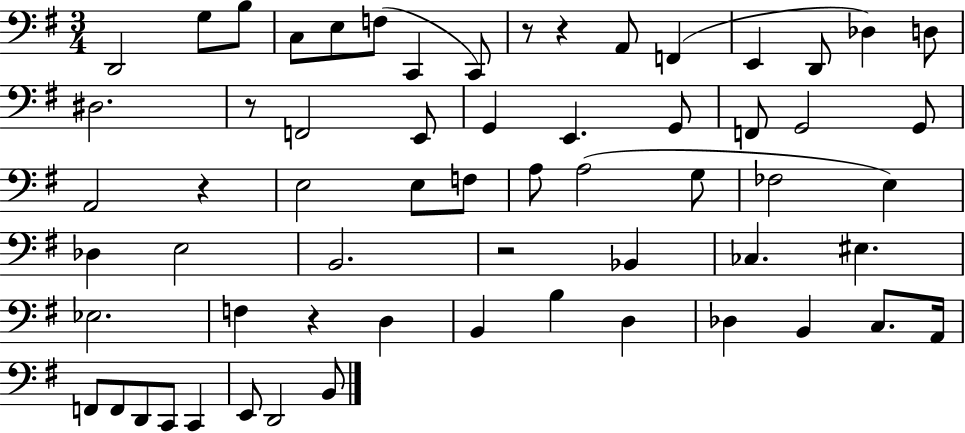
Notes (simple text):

D2/h G3/e B3/e C3/e E3/e F3/e C2/q C2/e R/e R/q A2/e F2/q E2/q D2/e Db3/q D3/e D#3/h. R/e F2/h E2/e G2/q E2/q. G2/e F2/e G2/h G2/e A2/h R/q E3/h E3/e F3/e A3/e A3/h G3/e Fb3/h E3/q Db3/q E3/h B2/h. R/h Bb2/q Cb3/q. E#3/q. Eb3/h. F3/q R/q D3/q B2/q B3/q D3/q Db3/q B2/q C3/e. A2/s F2/e F2/e D2/e C2/e C2/q E2/e D2/h B2/e